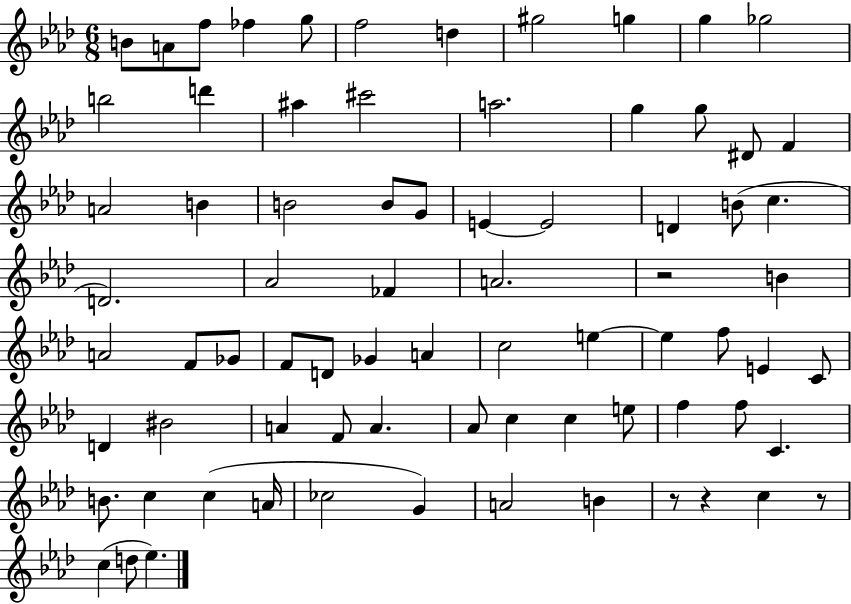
B4/e A4/e F5/e Fb5/q G5/e F5/h D5/q G#5/h G5/q G5/q Gb5/h B5/h D6/q A#5/q C#6/h A5/h. G5/q G5/e D#4/e F4/q A4/h B4/q B4/h B4/e G4/e E4/q E4/h D4/q B4/e C5/q. D4/h. Ab4/h Fb4/q A4/h. R/h B4/q A4/h F4/e Gb4/e F4/e D4/e Gb4/q A4/q C5/h E5/q E5/q F5/e E4/q C4/e D4/q B#4/h A4/q F4/e A4/q. Ab4/e C5/q C5/q E5/e F5/q F5/e C4/q. B4/e. C5/q C5/q A4/s Cb5/h G4/q A4/h B4/q R/e R/q C5/q R/e C5/q D5/e Eb5/q.